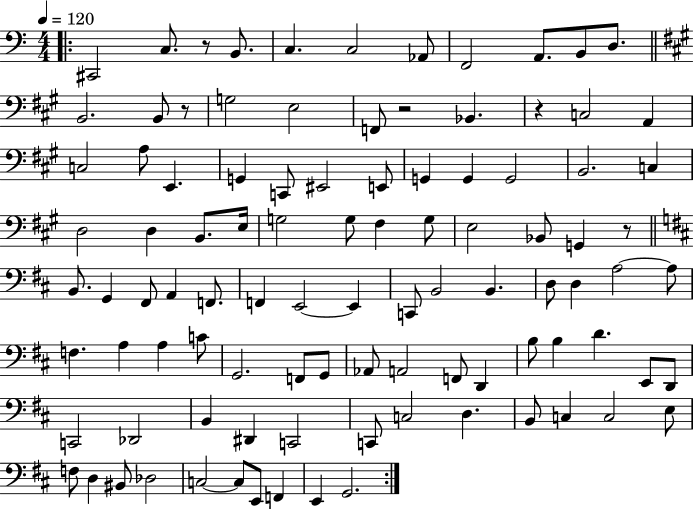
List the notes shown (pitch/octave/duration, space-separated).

C#2/h C3/e. R/e B2/e. C3/q. C3/h Ab2/e F2/h A2/e. B2/e D3/e. B2/h. B2/e R/e G3/h E3/h F2/e R/h Bb2/q. R/q C3/h A2/q C3/h A3/e E2/q. G2/q C2/e E#2/h E2/e G2/q G2/q G2/h B2/h. C3/q D3/h D3/q B2/e. E3/s G3/h G3/e F#3/q G3/e E3/h Bb2/e G2/q R/e B2/e. G2/q F#2/e A2/q F2/e. F2/q E2/h E2/q C2/e B2/h B2/q. D3/e D3/q A3/h A3/e F3/q. A3/q A3/q C4/e G2/h. F2/e G2/e Ab2/e A2/h F2/e D2/q B3/e B3/q D4/q. E2/e D2/e C2/h Db2/h B2/q D#2/q C2/h C2/e C3/h D3/q. B2/e C3/q C3/h E3/e F3/e D3/q B#2/e Db3/h C3/h C3/e E2/e F2/q E2/q G2/h.